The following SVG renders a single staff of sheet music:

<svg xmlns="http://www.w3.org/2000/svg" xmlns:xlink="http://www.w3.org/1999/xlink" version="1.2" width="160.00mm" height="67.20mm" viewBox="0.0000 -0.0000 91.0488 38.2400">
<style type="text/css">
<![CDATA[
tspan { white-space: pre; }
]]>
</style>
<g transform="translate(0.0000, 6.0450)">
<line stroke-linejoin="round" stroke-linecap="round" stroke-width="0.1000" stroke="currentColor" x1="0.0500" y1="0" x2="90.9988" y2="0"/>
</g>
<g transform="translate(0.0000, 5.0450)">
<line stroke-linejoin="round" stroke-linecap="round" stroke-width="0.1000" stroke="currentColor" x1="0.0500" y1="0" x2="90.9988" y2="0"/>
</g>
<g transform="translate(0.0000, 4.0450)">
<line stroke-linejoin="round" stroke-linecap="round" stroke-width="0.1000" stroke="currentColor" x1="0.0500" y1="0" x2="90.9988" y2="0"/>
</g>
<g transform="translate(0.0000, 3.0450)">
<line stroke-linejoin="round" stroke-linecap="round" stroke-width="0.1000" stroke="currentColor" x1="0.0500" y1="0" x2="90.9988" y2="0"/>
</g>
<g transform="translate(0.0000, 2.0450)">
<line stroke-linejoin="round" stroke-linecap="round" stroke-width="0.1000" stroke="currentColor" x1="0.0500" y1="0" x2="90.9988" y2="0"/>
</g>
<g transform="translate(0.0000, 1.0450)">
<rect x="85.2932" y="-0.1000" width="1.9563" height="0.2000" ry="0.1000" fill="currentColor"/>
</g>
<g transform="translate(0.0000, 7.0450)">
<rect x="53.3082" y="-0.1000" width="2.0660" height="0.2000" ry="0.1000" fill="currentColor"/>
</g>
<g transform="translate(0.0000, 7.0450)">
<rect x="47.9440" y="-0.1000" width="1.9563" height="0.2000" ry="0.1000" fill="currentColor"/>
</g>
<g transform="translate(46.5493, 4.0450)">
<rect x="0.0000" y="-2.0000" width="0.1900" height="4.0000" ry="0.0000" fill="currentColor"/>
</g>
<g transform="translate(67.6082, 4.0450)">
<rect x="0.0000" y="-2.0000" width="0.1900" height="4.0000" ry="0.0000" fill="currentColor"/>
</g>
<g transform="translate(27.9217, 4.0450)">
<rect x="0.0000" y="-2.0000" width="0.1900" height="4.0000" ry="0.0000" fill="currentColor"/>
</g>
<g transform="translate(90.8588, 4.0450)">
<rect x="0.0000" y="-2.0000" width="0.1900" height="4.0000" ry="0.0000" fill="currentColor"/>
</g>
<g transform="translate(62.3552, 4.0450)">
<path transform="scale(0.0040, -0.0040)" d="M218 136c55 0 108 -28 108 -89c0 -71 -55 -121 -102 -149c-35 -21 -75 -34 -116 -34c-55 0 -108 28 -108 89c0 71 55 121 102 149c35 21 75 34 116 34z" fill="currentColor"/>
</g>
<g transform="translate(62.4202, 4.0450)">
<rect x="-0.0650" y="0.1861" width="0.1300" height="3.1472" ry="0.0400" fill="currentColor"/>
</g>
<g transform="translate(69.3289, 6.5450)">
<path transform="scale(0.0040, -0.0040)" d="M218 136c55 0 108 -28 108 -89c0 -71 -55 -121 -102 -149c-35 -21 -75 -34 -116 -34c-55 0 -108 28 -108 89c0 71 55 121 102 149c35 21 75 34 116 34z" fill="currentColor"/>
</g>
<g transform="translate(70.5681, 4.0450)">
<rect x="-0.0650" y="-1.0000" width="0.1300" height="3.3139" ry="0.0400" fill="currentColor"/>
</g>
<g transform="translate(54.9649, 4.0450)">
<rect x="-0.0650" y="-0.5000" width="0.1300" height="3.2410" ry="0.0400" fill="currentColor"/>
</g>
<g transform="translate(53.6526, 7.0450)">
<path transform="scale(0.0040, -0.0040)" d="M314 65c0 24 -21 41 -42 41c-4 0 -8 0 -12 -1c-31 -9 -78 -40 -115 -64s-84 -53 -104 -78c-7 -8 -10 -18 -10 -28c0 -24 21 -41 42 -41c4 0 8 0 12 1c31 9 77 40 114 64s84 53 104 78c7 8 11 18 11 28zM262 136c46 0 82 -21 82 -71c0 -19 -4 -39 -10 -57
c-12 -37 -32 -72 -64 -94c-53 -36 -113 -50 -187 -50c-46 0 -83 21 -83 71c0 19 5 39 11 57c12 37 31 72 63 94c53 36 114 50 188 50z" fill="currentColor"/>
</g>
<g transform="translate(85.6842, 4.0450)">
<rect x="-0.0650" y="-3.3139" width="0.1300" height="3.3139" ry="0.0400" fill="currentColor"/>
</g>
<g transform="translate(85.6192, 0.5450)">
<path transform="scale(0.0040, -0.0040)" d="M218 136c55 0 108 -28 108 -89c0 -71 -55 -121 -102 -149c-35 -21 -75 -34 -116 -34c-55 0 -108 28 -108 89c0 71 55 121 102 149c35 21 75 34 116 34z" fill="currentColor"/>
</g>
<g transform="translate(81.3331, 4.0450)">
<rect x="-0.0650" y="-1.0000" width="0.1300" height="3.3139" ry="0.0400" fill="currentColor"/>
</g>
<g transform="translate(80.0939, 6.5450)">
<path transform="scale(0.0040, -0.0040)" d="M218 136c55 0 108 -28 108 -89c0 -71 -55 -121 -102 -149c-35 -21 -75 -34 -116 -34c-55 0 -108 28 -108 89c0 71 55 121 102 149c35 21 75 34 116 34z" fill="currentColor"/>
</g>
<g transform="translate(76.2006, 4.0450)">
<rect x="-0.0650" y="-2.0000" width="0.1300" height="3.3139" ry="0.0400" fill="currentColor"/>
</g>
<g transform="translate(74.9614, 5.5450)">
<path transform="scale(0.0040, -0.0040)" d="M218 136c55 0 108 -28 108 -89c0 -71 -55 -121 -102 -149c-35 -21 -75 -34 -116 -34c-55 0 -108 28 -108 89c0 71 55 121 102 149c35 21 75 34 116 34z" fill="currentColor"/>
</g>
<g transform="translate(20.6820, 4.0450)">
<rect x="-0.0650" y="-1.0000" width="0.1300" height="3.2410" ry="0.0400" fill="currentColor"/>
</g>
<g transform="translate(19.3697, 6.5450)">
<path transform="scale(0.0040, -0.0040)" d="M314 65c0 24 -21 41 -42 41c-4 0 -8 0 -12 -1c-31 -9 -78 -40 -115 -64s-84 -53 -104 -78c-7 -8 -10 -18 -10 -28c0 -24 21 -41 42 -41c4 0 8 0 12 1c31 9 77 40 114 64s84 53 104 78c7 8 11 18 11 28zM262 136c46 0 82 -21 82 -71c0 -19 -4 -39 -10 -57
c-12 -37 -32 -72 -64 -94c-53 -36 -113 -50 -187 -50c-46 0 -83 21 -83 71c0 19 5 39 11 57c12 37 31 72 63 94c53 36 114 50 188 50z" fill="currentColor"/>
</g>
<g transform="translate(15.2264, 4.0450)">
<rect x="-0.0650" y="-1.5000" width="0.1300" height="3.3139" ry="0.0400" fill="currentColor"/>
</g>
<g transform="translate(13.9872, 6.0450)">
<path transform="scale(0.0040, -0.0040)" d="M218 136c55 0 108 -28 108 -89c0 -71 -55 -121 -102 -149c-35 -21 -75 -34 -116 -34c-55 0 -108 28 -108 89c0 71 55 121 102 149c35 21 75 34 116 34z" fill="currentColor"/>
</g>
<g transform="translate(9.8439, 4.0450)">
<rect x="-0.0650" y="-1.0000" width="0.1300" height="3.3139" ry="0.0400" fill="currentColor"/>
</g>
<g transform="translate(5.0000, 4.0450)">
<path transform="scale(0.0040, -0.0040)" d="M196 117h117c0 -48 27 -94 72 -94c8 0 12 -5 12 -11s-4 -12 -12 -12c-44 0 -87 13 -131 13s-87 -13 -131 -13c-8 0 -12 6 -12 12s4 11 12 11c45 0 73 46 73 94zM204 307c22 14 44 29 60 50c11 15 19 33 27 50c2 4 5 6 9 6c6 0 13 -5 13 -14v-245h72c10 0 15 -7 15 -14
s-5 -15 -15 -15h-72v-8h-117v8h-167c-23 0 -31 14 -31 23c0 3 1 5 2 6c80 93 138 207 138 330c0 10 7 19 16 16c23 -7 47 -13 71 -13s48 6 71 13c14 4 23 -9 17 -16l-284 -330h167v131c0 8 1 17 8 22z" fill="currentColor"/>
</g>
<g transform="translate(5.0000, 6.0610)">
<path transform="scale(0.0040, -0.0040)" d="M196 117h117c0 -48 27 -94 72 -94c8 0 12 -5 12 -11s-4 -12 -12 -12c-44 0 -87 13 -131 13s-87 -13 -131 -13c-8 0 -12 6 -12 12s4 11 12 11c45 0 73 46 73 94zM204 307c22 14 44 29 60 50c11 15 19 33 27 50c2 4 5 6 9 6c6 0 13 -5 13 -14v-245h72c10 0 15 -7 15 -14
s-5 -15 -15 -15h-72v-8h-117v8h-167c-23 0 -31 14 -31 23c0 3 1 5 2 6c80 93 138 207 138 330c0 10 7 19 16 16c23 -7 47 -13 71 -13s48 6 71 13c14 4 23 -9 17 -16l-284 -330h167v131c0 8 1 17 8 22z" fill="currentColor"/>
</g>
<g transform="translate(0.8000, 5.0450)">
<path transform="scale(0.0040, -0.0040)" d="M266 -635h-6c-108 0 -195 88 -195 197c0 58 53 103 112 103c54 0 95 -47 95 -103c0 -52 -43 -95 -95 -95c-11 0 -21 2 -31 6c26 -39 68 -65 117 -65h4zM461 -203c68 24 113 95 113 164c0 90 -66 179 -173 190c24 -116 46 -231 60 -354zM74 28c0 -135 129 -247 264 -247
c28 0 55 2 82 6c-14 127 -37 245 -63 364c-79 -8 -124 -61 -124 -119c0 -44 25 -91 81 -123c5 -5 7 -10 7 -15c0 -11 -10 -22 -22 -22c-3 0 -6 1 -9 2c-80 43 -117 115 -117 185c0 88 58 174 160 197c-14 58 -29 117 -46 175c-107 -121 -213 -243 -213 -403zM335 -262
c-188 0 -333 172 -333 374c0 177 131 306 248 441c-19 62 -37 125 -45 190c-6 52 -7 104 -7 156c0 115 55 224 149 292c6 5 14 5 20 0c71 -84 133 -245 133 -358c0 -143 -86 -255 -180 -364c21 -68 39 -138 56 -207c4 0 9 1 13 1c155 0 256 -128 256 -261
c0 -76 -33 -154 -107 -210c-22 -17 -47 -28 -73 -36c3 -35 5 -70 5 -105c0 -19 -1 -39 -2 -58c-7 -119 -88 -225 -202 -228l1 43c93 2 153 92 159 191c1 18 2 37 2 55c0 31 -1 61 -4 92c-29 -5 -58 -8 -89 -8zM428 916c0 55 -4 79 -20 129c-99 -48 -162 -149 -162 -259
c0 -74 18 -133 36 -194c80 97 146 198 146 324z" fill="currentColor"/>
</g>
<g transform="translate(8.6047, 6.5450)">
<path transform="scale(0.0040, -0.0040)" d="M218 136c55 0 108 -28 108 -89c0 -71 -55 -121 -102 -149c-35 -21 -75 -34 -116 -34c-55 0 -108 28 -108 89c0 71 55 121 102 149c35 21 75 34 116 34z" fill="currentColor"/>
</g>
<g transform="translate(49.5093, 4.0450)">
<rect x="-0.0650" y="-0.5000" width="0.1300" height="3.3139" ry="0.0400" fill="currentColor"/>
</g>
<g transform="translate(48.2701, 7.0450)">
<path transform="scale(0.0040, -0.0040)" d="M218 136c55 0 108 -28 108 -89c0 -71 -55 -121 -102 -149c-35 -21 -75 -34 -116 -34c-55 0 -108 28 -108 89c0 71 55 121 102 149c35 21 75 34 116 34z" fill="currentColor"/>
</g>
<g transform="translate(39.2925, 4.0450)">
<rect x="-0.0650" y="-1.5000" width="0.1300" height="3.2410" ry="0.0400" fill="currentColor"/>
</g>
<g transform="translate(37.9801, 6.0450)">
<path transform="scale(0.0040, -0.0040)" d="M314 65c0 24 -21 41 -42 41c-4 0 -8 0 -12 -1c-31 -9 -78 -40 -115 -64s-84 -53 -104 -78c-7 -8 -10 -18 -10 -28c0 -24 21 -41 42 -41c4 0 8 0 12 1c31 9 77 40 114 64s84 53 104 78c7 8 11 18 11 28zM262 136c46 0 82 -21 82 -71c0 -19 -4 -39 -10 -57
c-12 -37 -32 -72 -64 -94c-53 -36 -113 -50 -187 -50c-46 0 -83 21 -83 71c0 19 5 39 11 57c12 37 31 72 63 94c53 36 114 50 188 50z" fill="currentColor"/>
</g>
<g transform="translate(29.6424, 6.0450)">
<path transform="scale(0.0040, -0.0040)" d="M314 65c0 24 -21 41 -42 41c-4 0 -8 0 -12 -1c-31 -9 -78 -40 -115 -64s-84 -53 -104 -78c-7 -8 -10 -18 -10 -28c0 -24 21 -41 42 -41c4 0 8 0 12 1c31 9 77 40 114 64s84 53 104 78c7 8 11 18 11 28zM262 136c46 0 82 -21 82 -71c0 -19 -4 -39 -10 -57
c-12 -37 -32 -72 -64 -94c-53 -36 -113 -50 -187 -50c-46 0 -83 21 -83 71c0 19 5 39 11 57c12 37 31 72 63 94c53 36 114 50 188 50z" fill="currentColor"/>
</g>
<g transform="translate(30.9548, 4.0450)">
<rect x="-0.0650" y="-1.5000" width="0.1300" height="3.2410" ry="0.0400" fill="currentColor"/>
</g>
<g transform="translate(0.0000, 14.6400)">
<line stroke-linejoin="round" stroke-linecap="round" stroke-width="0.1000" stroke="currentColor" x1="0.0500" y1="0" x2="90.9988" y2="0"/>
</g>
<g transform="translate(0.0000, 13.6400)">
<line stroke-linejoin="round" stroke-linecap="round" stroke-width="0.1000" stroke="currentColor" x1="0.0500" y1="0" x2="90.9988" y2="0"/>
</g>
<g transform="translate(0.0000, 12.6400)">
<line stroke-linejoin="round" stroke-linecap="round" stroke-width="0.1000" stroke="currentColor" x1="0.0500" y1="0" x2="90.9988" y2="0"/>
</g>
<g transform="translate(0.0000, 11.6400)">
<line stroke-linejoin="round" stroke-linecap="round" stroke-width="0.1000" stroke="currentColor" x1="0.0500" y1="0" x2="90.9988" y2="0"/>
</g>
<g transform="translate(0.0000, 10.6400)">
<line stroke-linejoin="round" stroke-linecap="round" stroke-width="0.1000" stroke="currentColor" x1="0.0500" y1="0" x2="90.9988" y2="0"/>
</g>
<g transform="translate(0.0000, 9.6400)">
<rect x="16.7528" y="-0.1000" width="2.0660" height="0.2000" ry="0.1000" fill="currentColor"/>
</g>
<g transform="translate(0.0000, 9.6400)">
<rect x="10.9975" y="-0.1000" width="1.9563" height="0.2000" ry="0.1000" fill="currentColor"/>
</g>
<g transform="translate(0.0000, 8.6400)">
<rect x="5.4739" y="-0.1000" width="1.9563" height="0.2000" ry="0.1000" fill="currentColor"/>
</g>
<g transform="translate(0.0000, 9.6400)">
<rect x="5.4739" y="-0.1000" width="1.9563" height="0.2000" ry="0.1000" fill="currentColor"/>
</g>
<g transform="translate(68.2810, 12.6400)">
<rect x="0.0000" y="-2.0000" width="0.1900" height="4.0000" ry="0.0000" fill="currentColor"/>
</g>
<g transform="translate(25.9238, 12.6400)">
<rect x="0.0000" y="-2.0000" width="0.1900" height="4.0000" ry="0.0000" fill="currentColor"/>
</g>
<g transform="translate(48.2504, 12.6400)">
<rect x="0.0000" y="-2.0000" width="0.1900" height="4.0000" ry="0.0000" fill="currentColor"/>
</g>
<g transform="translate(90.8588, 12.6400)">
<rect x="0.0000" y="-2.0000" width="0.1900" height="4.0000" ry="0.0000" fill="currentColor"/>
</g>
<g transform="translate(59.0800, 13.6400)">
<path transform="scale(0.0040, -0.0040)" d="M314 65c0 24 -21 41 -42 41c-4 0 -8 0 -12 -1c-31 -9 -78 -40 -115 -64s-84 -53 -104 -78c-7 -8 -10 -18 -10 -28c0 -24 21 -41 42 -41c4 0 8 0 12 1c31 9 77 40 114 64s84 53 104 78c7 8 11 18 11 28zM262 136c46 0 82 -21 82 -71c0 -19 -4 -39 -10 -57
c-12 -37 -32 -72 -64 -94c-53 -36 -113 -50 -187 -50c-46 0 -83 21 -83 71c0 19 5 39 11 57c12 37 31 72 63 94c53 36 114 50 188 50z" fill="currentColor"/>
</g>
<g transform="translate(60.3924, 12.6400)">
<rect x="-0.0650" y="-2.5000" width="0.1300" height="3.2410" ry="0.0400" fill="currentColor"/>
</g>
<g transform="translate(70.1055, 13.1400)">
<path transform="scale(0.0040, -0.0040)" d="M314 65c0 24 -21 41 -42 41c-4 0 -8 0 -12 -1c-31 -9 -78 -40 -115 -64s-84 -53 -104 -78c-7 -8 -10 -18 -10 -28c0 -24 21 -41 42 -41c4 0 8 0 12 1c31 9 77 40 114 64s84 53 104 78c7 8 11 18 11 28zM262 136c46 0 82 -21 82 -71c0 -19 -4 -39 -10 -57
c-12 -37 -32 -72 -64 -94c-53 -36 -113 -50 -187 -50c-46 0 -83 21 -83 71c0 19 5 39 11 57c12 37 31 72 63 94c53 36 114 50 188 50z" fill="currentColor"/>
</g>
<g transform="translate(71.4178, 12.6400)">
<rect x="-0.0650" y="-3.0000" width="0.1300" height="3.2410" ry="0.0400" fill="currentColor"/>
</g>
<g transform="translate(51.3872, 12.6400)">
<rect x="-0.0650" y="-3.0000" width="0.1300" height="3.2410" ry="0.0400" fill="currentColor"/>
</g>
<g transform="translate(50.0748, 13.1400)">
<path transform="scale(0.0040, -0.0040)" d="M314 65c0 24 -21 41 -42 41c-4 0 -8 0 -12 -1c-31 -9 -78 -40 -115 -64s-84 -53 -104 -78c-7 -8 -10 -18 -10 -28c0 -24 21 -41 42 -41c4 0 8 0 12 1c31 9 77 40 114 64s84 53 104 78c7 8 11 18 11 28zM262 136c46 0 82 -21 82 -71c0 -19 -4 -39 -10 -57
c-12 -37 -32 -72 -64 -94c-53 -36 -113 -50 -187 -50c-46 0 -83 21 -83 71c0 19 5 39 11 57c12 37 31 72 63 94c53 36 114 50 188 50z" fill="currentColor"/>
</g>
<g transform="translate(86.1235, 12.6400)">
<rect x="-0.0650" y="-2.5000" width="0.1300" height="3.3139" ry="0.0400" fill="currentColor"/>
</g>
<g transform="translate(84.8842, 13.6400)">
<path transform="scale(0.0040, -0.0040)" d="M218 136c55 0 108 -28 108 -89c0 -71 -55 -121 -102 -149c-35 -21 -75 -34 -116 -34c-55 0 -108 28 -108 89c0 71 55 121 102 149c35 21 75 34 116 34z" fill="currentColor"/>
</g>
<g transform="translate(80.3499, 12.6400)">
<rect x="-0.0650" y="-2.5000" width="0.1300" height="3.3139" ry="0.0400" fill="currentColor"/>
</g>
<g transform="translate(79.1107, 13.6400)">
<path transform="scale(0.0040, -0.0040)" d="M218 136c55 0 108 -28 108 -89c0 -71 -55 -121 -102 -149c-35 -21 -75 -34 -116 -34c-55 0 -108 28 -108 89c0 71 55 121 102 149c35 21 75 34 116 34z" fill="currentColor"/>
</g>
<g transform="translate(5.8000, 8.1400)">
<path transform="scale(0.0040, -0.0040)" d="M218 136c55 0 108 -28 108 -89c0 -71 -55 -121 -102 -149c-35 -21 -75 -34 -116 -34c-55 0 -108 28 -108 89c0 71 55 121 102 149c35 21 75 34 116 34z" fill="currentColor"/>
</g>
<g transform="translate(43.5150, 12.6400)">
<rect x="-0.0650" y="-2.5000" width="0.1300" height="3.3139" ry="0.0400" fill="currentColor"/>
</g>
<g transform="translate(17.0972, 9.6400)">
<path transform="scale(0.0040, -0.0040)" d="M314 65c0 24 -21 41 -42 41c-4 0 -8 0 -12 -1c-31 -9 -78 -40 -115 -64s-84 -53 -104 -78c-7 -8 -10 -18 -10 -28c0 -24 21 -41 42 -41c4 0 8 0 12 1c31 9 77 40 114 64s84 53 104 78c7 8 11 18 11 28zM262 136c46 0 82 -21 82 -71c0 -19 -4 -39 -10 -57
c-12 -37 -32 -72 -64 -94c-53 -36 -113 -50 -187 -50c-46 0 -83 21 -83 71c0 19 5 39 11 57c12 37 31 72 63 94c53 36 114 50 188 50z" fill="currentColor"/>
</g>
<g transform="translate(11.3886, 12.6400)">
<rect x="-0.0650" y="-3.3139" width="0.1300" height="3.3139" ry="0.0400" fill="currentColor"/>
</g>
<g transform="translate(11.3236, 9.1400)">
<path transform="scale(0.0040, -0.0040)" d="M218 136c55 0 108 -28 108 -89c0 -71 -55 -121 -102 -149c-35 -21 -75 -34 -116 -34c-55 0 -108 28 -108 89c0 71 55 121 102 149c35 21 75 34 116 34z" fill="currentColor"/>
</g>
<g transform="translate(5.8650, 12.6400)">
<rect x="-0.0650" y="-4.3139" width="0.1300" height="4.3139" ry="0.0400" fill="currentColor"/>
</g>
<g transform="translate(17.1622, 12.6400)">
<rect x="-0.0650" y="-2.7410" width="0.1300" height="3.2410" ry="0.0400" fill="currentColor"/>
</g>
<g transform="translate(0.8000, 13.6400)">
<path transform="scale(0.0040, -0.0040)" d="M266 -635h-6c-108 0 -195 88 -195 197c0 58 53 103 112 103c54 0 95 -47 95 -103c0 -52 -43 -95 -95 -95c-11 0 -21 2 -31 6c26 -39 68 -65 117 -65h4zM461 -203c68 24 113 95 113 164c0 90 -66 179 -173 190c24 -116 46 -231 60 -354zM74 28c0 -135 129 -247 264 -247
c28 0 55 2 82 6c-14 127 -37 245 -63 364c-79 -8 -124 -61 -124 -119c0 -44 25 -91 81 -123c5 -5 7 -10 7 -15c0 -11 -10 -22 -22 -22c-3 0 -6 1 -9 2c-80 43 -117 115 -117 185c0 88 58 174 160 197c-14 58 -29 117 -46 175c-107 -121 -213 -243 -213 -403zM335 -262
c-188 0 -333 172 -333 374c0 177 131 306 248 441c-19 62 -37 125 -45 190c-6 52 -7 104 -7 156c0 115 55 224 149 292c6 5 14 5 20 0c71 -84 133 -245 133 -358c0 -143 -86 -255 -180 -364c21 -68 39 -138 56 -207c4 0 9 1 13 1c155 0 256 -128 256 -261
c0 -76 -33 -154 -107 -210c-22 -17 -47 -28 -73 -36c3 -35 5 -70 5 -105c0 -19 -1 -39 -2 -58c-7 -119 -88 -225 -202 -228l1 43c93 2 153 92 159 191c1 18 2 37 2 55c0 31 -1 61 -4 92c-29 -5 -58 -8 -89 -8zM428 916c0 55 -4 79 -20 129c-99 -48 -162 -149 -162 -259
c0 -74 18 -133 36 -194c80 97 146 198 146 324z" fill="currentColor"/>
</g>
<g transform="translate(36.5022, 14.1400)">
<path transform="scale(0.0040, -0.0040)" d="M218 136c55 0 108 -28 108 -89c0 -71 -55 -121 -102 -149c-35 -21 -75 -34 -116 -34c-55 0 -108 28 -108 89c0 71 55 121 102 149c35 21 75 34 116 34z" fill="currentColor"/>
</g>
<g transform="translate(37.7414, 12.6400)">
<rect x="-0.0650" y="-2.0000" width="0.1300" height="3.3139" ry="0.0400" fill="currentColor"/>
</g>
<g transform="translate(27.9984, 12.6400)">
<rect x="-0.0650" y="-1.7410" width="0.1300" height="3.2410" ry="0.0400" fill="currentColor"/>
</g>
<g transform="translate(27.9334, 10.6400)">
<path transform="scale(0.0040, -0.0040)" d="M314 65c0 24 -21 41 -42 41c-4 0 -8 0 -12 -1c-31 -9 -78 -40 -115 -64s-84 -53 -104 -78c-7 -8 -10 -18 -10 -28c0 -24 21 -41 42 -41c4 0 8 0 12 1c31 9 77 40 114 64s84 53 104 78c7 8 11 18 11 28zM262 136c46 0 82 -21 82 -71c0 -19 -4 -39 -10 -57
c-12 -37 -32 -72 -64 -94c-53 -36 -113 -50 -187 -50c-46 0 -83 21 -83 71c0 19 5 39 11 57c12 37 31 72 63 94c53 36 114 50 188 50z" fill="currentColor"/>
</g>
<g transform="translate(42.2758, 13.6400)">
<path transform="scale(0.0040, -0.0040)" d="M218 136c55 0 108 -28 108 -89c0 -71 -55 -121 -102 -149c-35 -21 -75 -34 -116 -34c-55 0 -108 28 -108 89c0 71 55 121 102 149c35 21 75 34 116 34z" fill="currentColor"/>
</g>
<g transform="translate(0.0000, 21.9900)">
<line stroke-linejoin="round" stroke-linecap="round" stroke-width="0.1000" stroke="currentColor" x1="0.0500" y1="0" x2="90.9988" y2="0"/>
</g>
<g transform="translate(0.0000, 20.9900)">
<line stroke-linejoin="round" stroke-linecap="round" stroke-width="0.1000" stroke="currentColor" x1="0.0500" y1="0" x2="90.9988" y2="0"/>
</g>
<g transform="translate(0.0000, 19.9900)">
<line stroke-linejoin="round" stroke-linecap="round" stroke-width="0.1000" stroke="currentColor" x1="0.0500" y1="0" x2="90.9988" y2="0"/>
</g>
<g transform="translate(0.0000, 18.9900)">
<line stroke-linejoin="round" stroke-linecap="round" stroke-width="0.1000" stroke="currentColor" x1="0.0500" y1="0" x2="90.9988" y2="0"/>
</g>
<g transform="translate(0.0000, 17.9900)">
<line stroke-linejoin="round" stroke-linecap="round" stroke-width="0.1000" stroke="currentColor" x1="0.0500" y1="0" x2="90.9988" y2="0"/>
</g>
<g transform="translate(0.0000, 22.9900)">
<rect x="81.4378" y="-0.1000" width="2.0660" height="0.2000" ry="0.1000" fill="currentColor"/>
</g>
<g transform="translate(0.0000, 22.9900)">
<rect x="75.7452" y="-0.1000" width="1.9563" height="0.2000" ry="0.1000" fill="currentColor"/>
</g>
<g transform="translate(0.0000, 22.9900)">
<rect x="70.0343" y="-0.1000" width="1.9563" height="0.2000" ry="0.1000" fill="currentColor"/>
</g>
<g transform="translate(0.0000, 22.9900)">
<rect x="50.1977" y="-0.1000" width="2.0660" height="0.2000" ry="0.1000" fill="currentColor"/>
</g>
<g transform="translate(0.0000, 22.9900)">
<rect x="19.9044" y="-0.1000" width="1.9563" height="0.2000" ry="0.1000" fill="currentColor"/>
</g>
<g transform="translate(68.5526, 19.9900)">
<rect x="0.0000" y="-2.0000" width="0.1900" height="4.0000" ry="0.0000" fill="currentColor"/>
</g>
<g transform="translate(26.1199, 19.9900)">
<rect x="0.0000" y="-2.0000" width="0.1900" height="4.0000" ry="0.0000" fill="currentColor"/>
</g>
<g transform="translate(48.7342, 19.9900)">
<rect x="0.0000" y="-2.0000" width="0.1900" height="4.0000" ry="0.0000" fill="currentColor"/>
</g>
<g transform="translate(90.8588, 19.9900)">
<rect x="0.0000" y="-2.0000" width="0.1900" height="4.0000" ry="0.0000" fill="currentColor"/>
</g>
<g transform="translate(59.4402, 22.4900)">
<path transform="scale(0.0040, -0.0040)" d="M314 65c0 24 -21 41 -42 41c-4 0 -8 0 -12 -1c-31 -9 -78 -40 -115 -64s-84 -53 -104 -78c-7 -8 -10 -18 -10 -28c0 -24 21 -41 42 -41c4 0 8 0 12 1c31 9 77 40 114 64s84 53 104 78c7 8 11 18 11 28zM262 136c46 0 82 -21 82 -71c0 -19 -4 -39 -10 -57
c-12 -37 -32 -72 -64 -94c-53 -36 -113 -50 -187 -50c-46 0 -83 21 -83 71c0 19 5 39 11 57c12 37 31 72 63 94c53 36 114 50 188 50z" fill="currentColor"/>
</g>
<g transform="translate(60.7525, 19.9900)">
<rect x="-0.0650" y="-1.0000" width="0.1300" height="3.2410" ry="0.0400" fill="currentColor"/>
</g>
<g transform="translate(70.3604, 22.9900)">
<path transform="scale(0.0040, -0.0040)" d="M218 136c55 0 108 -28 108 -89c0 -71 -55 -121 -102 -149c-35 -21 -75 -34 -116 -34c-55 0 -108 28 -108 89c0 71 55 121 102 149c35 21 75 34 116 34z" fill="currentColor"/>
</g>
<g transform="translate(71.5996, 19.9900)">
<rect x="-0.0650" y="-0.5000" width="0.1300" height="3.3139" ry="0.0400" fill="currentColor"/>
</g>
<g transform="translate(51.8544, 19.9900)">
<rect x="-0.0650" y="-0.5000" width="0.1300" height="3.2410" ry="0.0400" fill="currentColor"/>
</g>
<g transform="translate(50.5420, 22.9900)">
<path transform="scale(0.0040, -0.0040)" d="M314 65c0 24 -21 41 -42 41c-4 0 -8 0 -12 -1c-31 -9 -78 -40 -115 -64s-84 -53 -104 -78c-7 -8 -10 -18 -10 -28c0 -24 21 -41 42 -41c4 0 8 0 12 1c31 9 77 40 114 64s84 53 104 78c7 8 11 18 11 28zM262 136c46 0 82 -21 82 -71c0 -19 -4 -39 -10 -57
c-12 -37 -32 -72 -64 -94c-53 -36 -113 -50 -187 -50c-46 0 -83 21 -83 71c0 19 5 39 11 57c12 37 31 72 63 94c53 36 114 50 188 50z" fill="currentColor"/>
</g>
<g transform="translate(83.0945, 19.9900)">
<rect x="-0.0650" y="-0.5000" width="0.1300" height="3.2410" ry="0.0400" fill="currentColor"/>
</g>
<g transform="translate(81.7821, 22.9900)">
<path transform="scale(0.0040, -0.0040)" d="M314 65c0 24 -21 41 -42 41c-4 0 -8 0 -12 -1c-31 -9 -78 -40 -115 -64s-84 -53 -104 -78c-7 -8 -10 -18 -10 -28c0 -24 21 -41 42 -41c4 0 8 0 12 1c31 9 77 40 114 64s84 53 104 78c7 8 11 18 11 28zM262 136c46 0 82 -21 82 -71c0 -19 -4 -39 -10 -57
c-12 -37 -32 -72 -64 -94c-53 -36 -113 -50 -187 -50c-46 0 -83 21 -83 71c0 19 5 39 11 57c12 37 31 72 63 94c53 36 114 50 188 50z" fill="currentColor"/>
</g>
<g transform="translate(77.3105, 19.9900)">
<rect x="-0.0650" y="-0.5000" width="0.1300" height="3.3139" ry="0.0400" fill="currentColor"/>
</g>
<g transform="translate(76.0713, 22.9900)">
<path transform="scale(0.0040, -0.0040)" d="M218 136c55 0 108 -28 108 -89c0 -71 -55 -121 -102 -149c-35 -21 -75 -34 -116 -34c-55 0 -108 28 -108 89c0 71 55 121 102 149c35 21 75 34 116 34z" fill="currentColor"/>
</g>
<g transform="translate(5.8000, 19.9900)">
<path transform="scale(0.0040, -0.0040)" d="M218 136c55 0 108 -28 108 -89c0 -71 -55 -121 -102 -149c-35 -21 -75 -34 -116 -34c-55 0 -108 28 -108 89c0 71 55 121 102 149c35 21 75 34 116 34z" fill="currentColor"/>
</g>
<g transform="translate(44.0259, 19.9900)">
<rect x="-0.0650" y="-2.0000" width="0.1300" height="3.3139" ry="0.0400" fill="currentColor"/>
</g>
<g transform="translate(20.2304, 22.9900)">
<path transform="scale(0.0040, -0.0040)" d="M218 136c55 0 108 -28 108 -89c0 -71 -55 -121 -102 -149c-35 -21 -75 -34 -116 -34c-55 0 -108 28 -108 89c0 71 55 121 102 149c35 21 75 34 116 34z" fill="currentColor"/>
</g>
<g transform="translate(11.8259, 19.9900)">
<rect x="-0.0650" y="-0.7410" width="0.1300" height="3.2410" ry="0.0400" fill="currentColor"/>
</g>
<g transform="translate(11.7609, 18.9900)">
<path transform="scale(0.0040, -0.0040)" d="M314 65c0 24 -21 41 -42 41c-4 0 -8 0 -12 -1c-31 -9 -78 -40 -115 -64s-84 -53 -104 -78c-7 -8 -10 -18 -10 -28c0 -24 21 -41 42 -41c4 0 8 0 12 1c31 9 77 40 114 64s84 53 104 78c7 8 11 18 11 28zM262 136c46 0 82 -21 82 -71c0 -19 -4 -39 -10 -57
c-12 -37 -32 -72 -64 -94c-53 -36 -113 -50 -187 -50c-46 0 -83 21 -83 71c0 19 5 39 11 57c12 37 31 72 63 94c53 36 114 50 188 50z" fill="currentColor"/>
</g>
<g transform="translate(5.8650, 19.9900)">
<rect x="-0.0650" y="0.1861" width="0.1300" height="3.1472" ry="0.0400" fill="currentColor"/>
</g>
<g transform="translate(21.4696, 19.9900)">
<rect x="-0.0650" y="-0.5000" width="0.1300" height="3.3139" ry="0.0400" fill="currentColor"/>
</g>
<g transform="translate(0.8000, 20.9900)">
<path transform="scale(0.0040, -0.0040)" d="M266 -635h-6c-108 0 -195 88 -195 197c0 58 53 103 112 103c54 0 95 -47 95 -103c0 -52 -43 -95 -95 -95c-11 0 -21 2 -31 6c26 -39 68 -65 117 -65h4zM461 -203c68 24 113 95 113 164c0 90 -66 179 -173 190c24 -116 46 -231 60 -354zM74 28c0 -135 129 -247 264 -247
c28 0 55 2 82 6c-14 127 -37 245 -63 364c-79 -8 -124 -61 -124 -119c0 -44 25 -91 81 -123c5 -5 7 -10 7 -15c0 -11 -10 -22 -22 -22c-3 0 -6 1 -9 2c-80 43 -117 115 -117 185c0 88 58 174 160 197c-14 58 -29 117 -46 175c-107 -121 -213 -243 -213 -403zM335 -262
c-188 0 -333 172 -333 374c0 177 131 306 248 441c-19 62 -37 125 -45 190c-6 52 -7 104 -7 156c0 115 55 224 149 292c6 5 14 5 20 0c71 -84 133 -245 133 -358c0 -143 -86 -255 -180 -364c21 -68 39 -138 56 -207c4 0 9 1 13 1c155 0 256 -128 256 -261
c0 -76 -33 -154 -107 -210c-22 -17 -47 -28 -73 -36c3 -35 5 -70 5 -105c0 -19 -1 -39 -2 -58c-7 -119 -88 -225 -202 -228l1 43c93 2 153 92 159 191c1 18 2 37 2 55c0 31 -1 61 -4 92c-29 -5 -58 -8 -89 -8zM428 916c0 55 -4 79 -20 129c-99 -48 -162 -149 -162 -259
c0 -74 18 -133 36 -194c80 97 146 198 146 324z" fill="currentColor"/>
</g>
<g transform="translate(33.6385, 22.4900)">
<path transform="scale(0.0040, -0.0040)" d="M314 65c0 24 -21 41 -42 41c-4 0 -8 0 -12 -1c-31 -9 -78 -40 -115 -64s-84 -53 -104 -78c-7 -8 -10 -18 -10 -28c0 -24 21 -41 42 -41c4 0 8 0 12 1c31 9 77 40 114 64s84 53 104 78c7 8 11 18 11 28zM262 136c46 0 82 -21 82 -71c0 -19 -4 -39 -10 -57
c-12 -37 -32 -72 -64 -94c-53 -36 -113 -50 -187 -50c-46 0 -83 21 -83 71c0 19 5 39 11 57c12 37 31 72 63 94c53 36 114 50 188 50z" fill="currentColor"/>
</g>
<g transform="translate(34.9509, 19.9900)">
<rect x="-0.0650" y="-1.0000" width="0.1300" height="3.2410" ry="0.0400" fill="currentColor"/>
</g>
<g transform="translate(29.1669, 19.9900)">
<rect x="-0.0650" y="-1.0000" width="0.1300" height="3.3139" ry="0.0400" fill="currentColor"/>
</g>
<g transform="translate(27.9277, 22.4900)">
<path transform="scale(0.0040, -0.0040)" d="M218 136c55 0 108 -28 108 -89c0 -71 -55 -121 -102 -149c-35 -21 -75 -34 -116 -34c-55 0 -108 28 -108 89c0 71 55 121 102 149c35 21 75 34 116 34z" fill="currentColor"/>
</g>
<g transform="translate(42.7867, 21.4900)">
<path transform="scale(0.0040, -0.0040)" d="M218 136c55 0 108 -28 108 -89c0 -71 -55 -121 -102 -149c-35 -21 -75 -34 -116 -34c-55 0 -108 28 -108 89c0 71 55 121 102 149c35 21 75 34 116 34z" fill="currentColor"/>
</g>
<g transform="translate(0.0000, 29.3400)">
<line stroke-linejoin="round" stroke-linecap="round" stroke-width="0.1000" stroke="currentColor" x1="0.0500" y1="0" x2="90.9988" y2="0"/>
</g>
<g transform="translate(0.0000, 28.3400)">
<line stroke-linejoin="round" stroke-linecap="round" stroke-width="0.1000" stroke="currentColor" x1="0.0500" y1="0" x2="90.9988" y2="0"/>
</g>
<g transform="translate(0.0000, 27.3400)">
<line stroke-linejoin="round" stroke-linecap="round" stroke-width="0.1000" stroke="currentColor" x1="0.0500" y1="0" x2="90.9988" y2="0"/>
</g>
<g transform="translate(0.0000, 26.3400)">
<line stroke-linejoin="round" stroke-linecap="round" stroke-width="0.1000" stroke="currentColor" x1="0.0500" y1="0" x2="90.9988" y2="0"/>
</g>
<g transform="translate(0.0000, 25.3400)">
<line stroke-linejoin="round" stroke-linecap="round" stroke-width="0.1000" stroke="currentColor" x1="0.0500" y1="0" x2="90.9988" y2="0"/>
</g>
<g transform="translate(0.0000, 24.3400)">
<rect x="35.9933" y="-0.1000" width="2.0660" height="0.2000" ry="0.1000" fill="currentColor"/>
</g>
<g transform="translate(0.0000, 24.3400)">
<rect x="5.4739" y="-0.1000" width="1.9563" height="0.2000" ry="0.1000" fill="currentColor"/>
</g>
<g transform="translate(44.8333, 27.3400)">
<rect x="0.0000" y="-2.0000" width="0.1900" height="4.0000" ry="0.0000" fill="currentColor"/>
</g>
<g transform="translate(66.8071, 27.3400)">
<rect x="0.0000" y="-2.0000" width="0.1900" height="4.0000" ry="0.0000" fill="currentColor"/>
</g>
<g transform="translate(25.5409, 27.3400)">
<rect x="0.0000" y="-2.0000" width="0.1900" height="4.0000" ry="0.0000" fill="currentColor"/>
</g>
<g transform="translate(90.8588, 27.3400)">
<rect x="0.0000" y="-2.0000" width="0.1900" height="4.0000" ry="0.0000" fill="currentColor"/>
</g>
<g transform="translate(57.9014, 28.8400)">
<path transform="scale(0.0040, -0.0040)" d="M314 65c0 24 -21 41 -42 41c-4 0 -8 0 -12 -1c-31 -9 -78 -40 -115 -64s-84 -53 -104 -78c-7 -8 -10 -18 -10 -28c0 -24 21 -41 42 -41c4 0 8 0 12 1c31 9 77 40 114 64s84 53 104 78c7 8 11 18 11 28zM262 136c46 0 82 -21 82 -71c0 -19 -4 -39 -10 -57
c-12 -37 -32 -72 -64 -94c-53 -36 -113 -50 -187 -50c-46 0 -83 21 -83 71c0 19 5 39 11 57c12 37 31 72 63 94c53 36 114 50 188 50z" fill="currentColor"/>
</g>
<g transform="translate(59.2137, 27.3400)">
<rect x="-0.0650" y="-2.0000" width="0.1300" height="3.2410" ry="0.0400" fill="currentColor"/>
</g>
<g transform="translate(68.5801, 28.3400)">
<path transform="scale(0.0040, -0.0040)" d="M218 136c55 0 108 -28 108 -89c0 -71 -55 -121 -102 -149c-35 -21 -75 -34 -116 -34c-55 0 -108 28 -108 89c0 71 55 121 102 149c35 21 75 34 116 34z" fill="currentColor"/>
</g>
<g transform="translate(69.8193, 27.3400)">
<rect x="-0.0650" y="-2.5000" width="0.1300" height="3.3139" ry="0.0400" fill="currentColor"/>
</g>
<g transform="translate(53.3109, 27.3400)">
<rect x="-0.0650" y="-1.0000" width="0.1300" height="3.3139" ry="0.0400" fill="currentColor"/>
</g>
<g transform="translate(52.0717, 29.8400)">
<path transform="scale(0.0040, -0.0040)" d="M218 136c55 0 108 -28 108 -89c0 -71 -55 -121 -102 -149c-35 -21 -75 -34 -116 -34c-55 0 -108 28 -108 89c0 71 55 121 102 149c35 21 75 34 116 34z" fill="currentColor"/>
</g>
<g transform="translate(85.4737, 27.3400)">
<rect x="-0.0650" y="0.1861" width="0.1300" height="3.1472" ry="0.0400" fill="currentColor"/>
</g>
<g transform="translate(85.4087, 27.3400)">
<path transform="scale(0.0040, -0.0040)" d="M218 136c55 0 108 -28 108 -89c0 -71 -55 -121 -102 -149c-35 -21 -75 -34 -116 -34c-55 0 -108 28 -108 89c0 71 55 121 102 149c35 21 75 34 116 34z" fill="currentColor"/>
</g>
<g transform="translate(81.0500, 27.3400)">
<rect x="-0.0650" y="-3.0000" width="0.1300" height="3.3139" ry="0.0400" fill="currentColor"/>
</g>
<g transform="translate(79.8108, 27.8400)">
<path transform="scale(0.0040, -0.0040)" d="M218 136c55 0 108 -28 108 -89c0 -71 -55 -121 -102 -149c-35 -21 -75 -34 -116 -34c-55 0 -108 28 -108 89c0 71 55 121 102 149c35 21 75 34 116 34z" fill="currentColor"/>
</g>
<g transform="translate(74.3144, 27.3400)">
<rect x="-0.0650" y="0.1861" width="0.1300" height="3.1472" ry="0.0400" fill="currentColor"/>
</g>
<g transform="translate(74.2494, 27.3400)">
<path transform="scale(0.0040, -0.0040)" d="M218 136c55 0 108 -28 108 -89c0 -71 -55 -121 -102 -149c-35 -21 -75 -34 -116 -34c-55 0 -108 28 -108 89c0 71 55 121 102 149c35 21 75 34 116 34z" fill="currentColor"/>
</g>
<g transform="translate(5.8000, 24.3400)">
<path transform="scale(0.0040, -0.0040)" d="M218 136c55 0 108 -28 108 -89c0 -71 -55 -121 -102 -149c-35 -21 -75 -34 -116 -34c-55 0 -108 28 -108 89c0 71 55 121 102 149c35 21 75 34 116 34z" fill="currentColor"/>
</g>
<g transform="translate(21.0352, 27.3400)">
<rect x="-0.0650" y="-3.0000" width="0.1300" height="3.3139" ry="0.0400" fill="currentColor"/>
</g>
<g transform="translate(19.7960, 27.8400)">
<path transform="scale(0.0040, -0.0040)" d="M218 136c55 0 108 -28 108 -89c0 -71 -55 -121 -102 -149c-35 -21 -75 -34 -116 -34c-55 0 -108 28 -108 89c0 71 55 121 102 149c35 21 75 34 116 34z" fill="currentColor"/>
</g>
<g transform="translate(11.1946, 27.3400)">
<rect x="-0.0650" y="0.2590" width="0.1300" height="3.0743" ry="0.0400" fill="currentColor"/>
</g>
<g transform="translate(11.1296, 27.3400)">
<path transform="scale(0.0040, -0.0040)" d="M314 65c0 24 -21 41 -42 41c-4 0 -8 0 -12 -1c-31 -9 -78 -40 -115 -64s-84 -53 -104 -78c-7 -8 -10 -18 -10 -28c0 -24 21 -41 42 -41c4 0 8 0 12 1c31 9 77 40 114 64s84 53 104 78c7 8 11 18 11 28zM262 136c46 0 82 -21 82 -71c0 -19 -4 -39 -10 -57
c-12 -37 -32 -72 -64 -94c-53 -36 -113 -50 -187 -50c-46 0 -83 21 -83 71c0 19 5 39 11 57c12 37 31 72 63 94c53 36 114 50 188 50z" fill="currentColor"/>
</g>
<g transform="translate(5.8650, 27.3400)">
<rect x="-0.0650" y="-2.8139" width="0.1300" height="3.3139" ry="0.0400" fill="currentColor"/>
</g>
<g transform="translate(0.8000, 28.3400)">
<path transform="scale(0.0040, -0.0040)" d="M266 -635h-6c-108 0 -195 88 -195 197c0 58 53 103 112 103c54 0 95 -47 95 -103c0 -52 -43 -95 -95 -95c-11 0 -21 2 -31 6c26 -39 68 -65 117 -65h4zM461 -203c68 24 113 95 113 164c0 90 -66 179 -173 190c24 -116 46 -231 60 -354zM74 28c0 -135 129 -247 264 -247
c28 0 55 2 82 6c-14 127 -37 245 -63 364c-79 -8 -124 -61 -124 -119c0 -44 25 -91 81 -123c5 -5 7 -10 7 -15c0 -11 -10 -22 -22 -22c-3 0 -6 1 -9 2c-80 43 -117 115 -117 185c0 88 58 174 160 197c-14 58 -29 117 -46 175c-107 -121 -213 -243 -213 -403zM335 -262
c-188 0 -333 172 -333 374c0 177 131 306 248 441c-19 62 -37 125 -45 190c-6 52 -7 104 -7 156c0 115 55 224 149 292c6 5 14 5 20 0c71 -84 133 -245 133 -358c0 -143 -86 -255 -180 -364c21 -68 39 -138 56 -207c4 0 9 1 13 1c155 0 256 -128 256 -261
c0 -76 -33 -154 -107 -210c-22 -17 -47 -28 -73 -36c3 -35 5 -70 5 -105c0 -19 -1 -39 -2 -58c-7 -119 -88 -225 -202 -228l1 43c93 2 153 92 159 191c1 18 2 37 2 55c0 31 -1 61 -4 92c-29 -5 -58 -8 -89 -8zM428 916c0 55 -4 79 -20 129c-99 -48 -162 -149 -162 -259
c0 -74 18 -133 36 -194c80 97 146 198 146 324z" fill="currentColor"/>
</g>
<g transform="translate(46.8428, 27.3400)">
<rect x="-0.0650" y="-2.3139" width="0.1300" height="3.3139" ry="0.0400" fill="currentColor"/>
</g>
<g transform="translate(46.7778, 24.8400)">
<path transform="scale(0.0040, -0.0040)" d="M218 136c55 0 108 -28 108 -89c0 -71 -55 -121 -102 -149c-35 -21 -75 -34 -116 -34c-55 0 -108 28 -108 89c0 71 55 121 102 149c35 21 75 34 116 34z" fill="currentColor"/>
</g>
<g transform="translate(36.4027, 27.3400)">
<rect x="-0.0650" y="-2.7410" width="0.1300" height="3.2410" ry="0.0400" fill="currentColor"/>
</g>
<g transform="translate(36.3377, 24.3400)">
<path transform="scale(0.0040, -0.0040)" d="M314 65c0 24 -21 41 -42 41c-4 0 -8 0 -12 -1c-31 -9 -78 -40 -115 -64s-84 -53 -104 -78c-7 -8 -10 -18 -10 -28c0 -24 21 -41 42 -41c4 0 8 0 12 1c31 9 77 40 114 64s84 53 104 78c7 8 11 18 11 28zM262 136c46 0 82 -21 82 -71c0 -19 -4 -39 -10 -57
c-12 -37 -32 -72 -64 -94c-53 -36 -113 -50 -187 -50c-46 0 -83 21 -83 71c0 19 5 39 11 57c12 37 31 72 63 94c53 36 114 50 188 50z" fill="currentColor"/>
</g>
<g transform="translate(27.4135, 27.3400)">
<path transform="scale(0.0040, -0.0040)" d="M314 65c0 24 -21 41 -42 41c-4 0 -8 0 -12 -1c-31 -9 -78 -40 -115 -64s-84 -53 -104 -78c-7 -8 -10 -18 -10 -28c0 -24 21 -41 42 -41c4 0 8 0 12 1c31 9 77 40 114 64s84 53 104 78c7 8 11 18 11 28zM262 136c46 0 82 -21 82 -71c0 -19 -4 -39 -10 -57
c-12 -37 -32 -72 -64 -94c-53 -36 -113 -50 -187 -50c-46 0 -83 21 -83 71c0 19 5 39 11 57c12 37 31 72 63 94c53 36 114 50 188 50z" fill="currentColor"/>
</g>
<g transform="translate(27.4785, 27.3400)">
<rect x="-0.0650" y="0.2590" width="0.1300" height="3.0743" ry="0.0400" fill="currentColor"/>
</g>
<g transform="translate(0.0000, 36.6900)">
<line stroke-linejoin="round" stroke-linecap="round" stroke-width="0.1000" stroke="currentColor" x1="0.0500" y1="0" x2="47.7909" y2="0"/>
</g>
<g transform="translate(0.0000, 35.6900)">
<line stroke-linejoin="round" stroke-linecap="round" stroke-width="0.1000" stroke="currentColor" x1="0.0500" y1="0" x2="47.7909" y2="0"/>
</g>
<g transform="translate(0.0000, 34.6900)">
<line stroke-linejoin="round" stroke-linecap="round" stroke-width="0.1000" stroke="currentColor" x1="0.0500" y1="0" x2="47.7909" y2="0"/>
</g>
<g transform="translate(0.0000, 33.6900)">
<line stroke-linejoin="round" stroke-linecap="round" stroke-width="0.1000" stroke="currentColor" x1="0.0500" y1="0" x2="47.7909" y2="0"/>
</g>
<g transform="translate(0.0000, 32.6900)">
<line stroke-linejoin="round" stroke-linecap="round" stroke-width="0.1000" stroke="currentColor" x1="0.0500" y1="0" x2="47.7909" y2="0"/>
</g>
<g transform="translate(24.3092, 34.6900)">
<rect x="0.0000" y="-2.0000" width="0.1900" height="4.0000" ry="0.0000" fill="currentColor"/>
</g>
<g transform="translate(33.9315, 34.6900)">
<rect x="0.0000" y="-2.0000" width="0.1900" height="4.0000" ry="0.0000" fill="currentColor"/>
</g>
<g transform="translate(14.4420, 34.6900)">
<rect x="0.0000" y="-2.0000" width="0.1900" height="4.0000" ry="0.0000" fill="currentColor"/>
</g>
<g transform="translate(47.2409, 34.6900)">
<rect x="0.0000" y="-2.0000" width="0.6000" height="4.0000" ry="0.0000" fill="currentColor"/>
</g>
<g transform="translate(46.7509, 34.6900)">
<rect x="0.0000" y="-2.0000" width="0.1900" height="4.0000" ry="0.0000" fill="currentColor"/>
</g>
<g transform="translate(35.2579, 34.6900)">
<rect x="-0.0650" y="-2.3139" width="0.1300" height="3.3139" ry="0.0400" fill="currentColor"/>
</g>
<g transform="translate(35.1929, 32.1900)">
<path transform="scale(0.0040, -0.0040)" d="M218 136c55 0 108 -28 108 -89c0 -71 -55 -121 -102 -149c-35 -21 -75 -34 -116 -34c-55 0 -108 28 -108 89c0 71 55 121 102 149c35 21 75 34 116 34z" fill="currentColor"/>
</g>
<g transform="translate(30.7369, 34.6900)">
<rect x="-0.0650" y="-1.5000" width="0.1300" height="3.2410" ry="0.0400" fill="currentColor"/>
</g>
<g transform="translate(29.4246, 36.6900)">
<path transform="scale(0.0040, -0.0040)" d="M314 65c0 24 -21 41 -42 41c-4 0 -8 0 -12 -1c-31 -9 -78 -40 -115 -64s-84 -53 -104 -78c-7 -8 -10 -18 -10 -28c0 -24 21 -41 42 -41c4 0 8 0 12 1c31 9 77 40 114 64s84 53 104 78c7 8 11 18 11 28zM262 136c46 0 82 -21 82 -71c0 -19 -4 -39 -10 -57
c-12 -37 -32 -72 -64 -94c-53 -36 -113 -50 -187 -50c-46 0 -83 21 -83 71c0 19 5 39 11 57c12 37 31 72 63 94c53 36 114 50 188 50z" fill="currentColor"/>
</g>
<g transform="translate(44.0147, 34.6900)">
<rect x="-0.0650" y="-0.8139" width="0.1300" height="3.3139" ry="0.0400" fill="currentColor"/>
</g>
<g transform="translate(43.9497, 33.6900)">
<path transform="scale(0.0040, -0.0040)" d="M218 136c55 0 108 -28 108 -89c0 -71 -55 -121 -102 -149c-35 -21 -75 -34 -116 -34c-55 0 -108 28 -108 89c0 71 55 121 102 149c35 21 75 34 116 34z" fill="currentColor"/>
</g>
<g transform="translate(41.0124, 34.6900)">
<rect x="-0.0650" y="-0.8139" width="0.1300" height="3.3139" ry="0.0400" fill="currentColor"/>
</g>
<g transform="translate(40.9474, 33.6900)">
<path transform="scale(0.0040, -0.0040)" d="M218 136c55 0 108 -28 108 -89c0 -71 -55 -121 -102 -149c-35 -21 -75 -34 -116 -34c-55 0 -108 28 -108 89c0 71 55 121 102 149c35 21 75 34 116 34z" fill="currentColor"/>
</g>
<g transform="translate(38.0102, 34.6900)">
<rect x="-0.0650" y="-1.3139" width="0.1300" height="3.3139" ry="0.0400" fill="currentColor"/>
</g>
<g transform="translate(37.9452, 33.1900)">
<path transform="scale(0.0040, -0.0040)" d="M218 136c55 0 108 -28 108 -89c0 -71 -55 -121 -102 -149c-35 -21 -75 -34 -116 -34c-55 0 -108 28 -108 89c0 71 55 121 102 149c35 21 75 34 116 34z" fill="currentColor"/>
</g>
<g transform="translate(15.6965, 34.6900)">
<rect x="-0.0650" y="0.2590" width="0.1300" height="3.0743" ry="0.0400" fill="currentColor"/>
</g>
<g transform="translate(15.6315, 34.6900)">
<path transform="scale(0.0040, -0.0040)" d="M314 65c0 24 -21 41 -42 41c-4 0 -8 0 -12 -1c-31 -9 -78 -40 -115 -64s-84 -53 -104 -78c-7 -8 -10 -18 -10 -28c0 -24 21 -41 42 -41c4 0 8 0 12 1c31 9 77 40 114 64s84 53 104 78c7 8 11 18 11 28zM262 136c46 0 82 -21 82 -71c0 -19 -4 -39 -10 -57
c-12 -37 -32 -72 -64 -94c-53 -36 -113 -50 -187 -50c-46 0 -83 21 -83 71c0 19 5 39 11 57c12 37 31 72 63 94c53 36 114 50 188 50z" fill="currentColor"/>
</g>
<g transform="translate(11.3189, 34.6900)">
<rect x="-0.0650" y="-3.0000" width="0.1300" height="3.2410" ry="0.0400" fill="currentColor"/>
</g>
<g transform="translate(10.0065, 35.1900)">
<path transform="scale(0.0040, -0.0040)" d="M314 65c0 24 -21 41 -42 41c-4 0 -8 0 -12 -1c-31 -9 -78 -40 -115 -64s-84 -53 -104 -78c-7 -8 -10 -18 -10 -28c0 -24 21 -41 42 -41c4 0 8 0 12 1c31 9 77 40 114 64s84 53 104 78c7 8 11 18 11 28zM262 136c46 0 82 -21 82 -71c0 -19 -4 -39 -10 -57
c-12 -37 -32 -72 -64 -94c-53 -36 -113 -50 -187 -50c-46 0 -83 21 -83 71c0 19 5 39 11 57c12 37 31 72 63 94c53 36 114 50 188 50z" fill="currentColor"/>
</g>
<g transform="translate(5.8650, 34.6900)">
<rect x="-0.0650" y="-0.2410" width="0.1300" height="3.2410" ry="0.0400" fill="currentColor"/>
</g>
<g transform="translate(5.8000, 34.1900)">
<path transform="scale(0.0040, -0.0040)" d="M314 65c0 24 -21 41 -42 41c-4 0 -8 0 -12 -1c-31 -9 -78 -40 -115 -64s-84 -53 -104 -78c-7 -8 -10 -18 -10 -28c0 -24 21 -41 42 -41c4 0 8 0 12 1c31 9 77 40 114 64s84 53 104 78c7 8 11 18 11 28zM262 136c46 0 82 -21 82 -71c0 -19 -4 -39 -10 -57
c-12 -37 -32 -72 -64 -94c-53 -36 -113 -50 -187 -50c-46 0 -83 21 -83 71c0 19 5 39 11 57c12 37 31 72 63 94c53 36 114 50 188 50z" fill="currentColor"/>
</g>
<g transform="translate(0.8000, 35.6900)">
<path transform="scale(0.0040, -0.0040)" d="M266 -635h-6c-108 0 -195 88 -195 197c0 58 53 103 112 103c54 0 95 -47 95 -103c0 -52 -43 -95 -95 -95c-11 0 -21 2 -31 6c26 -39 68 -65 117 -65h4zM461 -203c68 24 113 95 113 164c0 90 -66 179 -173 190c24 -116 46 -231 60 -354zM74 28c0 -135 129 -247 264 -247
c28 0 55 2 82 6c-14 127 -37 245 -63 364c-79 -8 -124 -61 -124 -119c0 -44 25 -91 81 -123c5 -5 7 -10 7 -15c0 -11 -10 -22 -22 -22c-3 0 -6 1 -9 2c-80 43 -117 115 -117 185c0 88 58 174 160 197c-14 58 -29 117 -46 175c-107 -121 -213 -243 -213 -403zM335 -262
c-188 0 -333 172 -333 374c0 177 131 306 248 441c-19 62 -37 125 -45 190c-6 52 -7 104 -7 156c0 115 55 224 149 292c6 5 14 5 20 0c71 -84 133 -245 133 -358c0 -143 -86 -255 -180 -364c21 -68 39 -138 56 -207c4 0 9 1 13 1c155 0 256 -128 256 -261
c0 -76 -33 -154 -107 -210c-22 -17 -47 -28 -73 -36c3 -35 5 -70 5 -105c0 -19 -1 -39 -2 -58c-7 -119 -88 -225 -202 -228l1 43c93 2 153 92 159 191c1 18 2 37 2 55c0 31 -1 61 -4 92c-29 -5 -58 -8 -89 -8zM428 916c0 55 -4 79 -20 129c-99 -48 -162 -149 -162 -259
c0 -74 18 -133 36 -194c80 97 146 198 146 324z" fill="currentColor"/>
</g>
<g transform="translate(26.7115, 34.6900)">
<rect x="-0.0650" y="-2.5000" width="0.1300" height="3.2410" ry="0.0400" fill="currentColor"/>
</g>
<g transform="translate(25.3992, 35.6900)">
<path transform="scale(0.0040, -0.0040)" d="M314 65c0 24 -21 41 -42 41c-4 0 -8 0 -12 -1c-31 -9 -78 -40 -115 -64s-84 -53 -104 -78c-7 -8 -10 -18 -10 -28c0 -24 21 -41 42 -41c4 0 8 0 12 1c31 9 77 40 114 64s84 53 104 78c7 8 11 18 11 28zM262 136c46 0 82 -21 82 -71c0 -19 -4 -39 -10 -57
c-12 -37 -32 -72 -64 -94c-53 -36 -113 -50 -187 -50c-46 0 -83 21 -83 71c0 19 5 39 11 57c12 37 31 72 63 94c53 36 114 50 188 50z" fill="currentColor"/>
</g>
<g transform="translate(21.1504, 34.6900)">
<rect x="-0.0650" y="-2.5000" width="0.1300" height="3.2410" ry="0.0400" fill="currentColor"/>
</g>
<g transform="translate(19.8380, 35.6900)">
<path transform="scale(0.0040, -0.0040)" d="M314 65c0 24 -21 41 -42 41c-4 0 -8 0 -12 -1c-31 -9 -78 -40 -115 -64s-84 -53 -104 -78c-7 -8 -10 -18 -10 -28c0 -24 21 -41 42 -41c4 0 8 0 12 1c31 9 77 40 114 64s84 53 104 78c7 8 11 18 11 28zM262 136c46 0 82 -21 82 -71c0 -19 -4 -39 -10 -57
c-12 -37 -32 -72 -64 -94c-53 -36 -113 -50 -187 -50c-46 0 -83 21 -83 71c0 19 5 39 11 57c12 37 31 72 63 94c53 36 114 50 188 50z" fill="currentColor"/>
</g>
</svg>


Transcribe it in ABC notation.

X:1
T:
M:4/4
L:1/8
K:C
D2 E2 D4 | E4 E4 | C2 C4 B2 | D2 F2 D2 b2 |
d'2 b2 a4 | f4 F2 G2 | A4 G4 | A4 G2 G2 |
B2 d4 C2 | D2 D4 F2 | C4 D4 | C2 C2 C4 |
a2 B4 A2 | B4 a4 | g2 D2 F4 | G2 B2 A2 B2 |
c4 A4 | B4 G4 | G4 E4 | g2 e2 d2 d2 |]